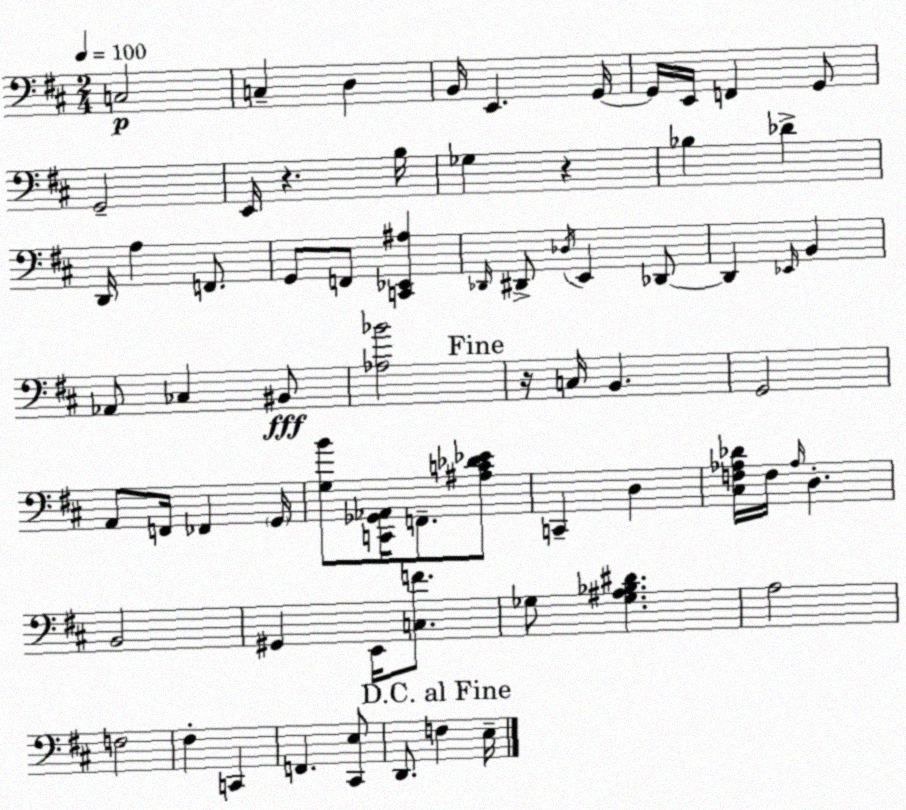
X:1
T:
M:2/4
L:1/8
Q:1/4=100
K:D clef=bass
!p!=C,4 | !tenuto!=C,2 D,2 | B,,/2 E,,3 G,,/2- | G,,/2 E,,/2 =F,,2 G,, |
!tenuto!G,,4 | E,,/2 z3 B,/2 | _G,2 z2 | _B,2 !accent!_D2 |
D,,/2 A,2 =F,,3/2 | G,, =F,, [=C,,_E,,^A,]2 | {_D,,/2} !accent!^D,, {/_D,/2} E,,2 _D,,- | _D,,2 {_E,,/2} B,,2 |
_A,, _C,2 !fff!^B,, | [_A,_B]4 "^Fine"| z/2 =C,/2 B,,3 | G,,4 |
A,, =F,,/2 _F,,2 G,,/2 | [G,B] [=C,,_G,,_A,,]/2 !tenuto!=F,,3/2 [^A,=C_D_E] | !tenuto!=C,,2 D,2 | [C,=F,_A,_D]/2 =F,/2 {_A,/2} .=D,3 |
B,,4 | ^G,,2 E,,/2 [=C,=F]3/2 | _G, [_G,^A,_B,^D]3 | A,4 |
=F,4 | .F,2 =C,,2 | =F,,3 [C,,E,] | D,,3/2 =F,2 !tenuto!E,/2 "^D.C. al Fine"|]